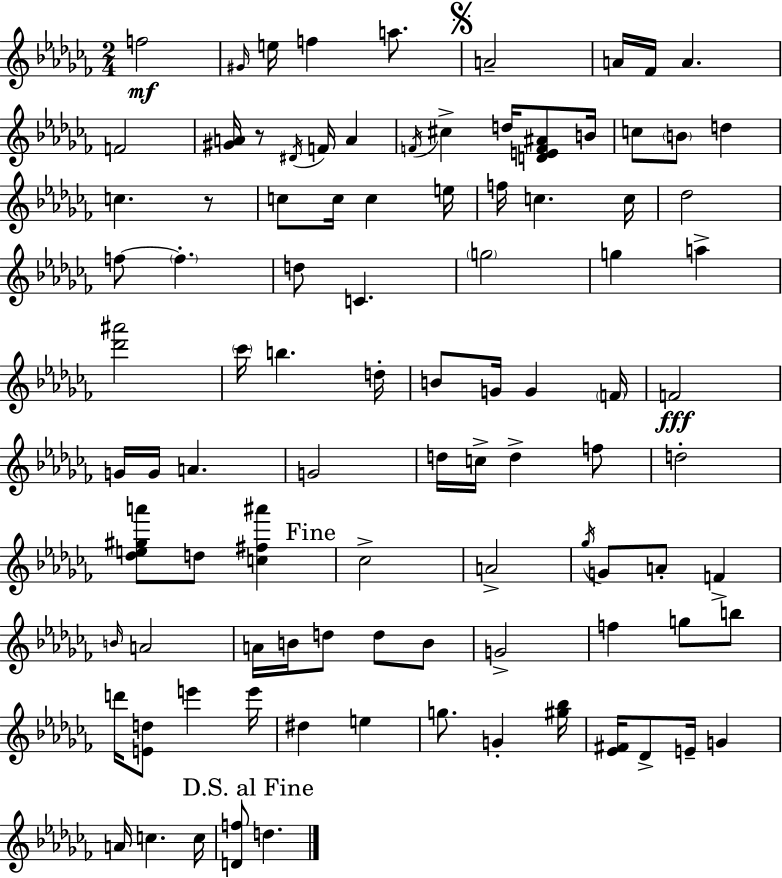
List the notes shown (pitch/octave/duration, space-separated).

F5/h {G#4/s} E5/s F5/q A5/e. A4/h A4/s Fb4/s A4/q. F4/h [G#4,A4]/s R/e {D#4/s} F4/s A4/q {F4/s} C#5/q D5/s [D4,E4,F4,A#4]/e B4/s C5/e B4/e D5/q C5/q. R/e C5/e C5/s C5/q E5/s F5/s C5/q. C5/s Db5/h F5/e F5/q. D5/e C4/q. G5/h G5/q A5/q [Db6,A#6]/h Cb6/s B5/q. D5/s B4/e G4/s G4/q F4/s F4/h G4/s G4/s A4/q. G4/h D5/s C5/s D5/q F5/e D5/h [Db5,E5,G#5,A6]/e D5/e [C5,F#5,A#6]/q Cb5/h A4/h {Gb5/s} G4/e A4/e F4/q {B4/s} A4/h A4/s B4/s D5/e D5/e B4/e G4/h F5/q G5/e B5/e D6/s [E4,D5]/e E6/q E6/s D#5/q E5/q G5/e. G4/q [G#5,Bb5]/s [Eb4,F#4]/s Db4/e E4/s G4/q A4/s C5/q. C5/s [D4,F5]/e D5/q.